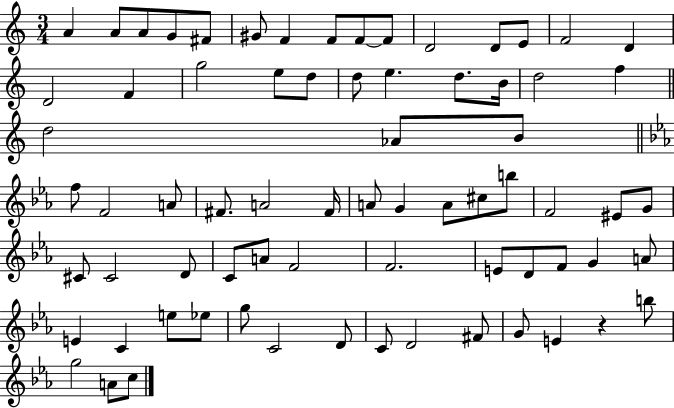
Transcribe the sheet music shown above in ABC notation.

X:1
T:
M:3/4
L:1/8
K:C
A2 A A G ^F | ^G F2 F F- F | D4 D E | F4 D2 |
D4 F2 | g4 e d | d e3 d3/2 B/2 | d4 f2 ||
K:Am
d4 _A B ||
K:Eb
f F4 =A | ^F3/2 =A4 ^F/2 | =A G2 =A ^c =b | F4 ^E G |
^C ^C4 D | C =A F4 | F6 | =E D F G2 =A |
=E2 C2 =e _e | g C4 D | C D4 ^F | G =E2 z2 =b |
g4 =A c |]